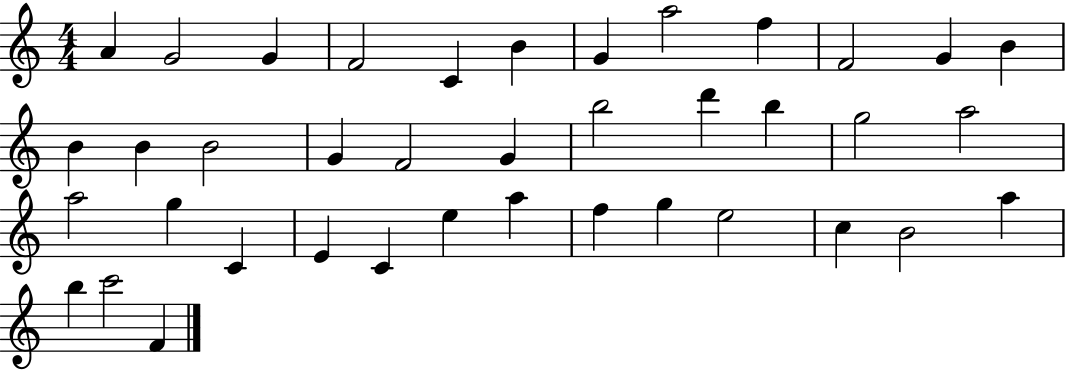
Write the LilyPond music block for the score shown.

{
  \clef treble
  \numericTimeSignature
  \time 4/4
  \key c \major
  a'4 g'2 g'4 | f'2 c'4 b'4 | g'4 a''2 f''4 | f'2 g'4 b'4 | \break b'4 b'4 b'2 | g'4 f'2 g'4 | b''2 d'''4 b''4 | g''2 a''2 | \break a''2 g''4 c'4 | e'4 c'4 e''4 a''4 | f''4 g''4 e''2 | c''4 b'2 a''4 | \break b''4 c'''2 f'4 | \bar "|."
}